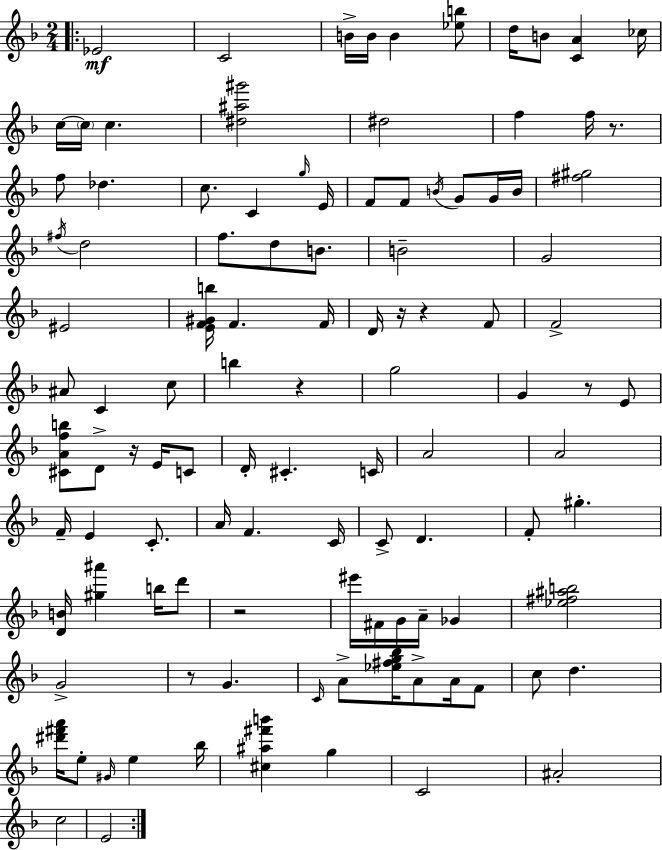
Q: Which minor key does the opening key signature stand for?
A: D minor